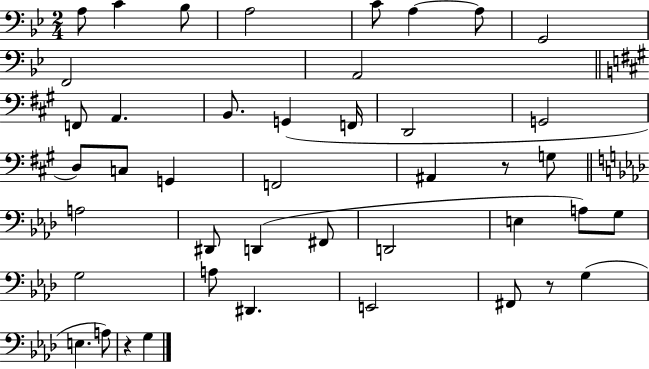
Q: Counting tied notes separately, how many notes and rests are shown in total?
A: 43